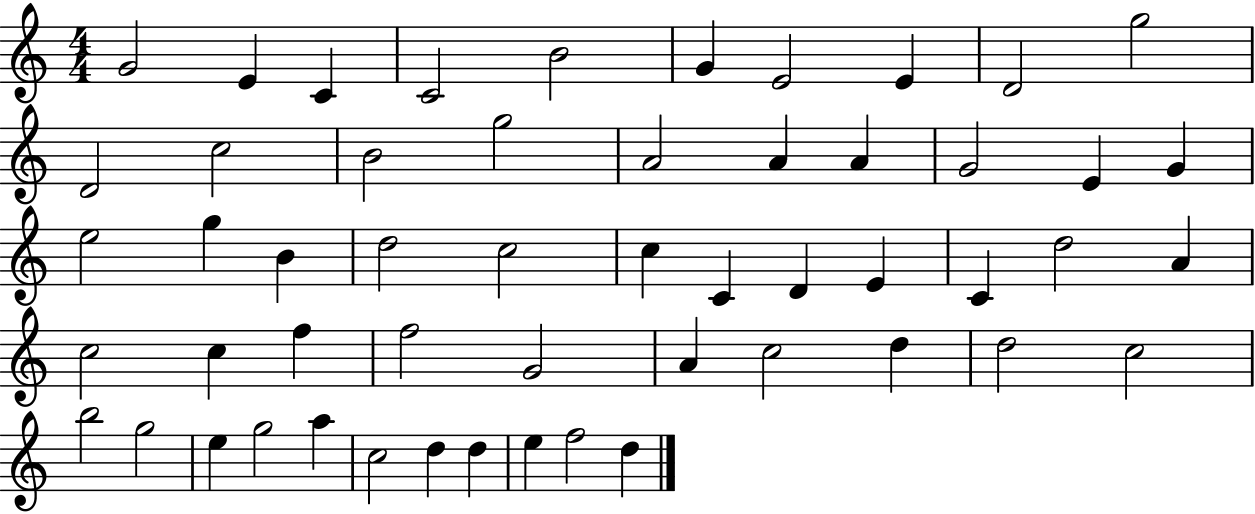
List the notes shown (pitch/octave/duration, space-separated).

G4/h E4/q C4/q C4/h B4/h G4/q E4/h E4/q D4/h G5/h D4/h C5/h B4/h G5/h A4/h A4/q A4/q G4/h E4/q G4/q E5/h G5/q B4/q D5/h C5/h C5/q C4/q D4/q E4/q C4/q D5/h A4/q C5/h C5/q F5/q F5/h G4/h A4/q C5/h D5/q D5/h C5/h B5/h G5/h E5/q G5/h A5/q C5/h D5/q D5/q E5/q F5/h D5/q